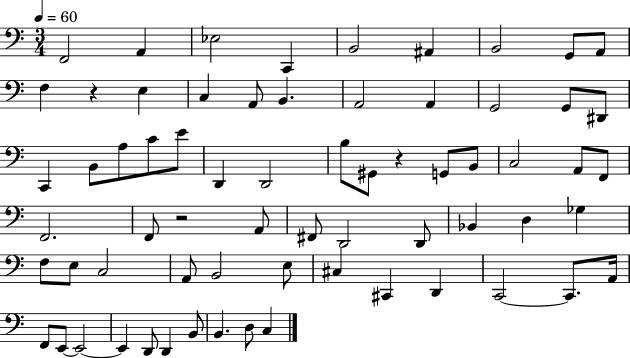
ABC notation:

X:1
T:
M:3/4
L:1/8
Q:1/4=60
K:C clef=bass
F,,4 A,,2 | _E,4 C,,2 | B,,4 ^A,,2 | B,,4 G,, A,, |
F,2 z2 E,2 | C,2 A,, B,,3 | A,,4 A,,2 | G,,4 G,, ^D,, |
C,,2 B,, A, C E | D,,2 D,,4 | B, ^G,, z2 =G,, B,, | C,4 A,, F,, |
F,,6 | F,, z4 A,, | ^F,, D,,4 D,, | _B,,2 D,2 _G,2 |
F, E, C,4 | A,, B,,4 E, | ^C,2 ^C,,2 D,,2 | C,,4- C,,3/2 A,,/2 |
F,, E,,- E,,4- | E,,2 D,, D,,2 B,, | B,,3 D, C,2 |]